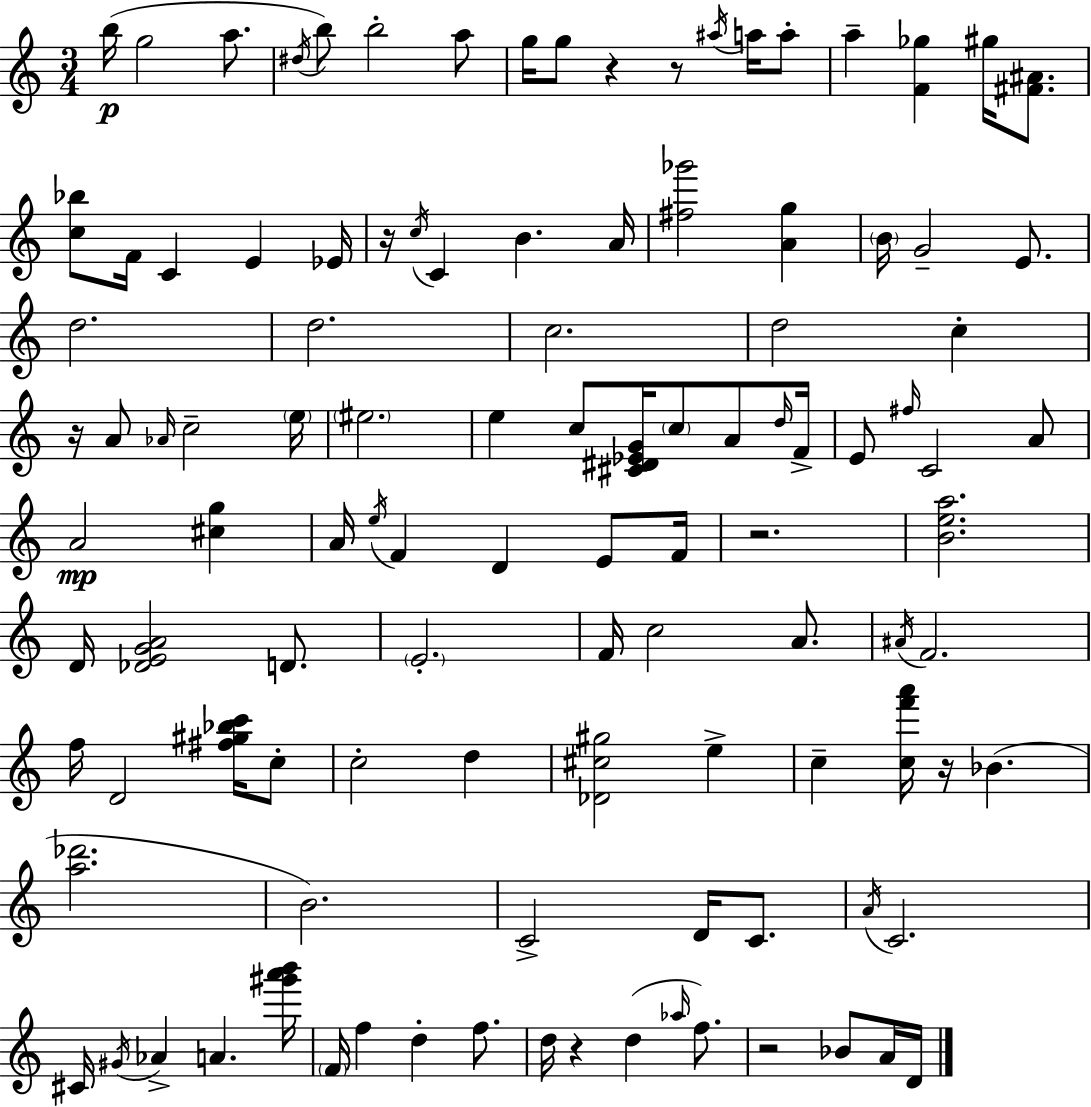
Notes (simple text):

B5/s G5/h A5/e. {D#5/s} B5/e B5/h A5/e G5/s G5/e R/q R/e {A#5/s} A5/s A5/e A5/q [F4,Gb5]/q G#5/s [F#4,A#4]/e. [C5,Bb5]/e F4/s C4/q E4/q Eb4/s R/s {C5/s} C4/q B4/q. A4/s [F#5,Gb6]/h [A4,G5]/q B4/s G4/h E4/e. D5/h. D5/h. C5/h. D5/h C5/q R/s A4/e {Ab4/s} C5/h E5/s E#5/h. E5/q C5/e [C#4,D#4,Eb4,G4]/s C5/e A4/e {D5/s} F4/s E4/e {F#5/s} C4/h A4/e A4/h [C#5,G5]/q A4/s {E5/s} F4/q D4/q E4/e F4/s R/h. [B4,E5,A5]/h. D4/s [Db4,E4,G4,A4]/h D4/e. E4/h. F4/s C5/h A4/e. {A#4/s} F4/h. F5/s D4/h [F#5,G#5,Bb5,C6]/s C5/e C5/h D5/q [Db4,C#5,G#5]/h E5/q C5/q [C5,F6,A6]/s R/s Bb4/q. [A5,Db6]/h. B4/h. C4/h D4/s C4/e. {A4/s} C4/h. C#4/s {G#4/s} Ab4/q A4/q. [G#6,A6,B6]/s F4/s F5/q D5/q F5/e. D5/s R/q D5/q {Ab5/s} F5/e. R/h Bb4/e A4/s D4/s